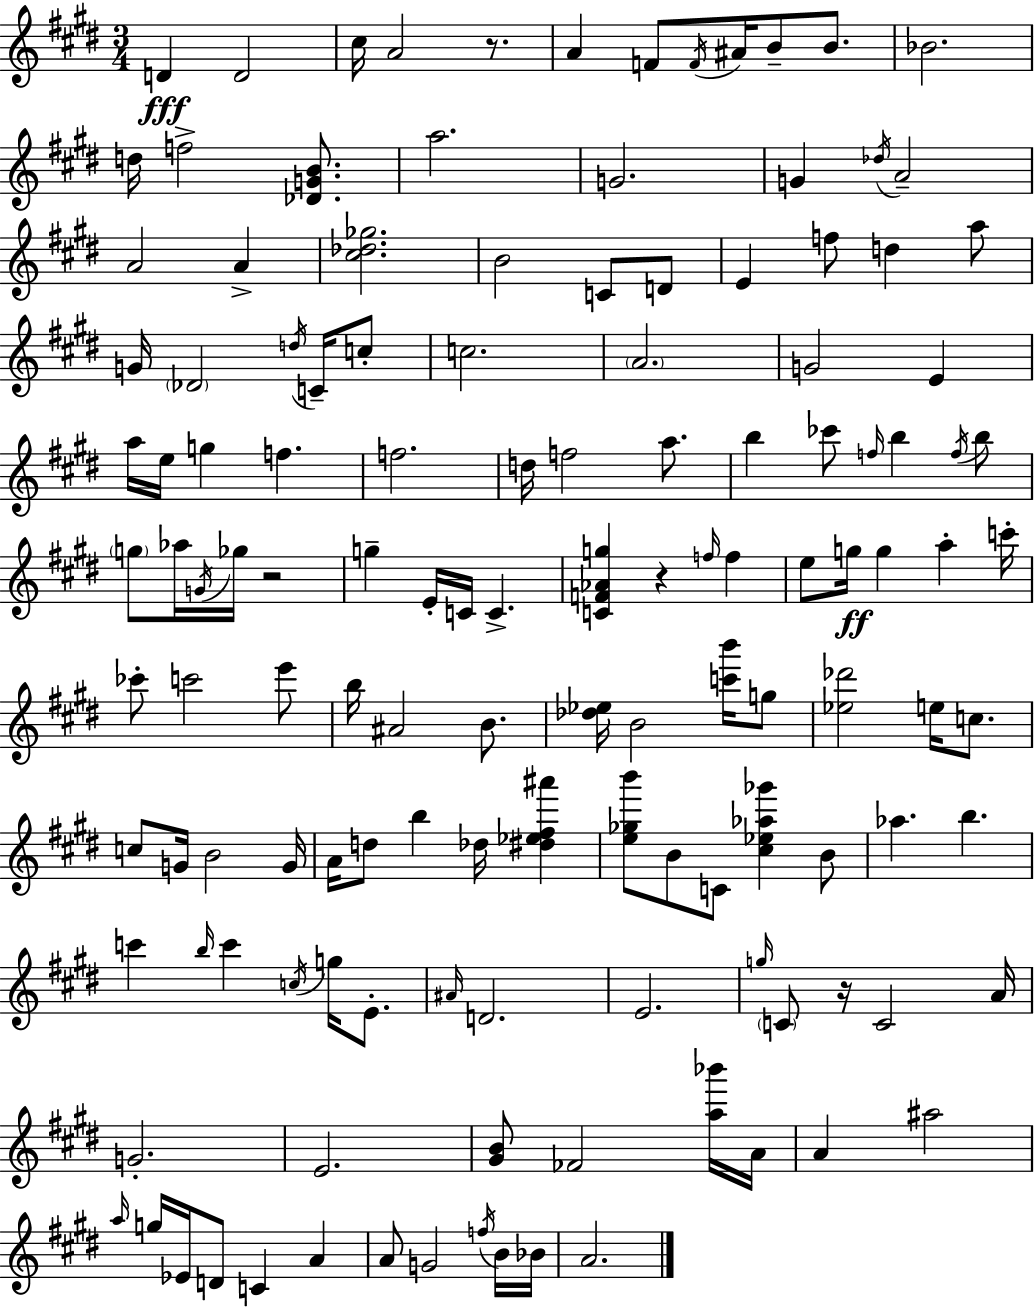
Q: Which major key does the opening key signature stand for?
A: E major